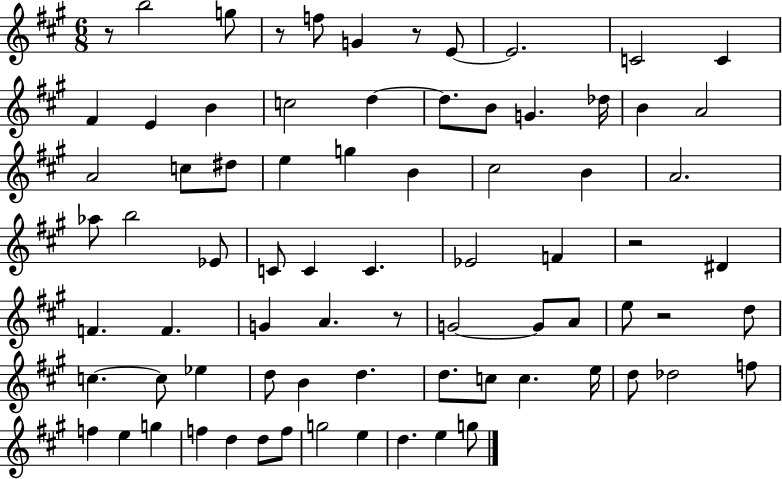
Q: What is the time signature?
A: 6/8